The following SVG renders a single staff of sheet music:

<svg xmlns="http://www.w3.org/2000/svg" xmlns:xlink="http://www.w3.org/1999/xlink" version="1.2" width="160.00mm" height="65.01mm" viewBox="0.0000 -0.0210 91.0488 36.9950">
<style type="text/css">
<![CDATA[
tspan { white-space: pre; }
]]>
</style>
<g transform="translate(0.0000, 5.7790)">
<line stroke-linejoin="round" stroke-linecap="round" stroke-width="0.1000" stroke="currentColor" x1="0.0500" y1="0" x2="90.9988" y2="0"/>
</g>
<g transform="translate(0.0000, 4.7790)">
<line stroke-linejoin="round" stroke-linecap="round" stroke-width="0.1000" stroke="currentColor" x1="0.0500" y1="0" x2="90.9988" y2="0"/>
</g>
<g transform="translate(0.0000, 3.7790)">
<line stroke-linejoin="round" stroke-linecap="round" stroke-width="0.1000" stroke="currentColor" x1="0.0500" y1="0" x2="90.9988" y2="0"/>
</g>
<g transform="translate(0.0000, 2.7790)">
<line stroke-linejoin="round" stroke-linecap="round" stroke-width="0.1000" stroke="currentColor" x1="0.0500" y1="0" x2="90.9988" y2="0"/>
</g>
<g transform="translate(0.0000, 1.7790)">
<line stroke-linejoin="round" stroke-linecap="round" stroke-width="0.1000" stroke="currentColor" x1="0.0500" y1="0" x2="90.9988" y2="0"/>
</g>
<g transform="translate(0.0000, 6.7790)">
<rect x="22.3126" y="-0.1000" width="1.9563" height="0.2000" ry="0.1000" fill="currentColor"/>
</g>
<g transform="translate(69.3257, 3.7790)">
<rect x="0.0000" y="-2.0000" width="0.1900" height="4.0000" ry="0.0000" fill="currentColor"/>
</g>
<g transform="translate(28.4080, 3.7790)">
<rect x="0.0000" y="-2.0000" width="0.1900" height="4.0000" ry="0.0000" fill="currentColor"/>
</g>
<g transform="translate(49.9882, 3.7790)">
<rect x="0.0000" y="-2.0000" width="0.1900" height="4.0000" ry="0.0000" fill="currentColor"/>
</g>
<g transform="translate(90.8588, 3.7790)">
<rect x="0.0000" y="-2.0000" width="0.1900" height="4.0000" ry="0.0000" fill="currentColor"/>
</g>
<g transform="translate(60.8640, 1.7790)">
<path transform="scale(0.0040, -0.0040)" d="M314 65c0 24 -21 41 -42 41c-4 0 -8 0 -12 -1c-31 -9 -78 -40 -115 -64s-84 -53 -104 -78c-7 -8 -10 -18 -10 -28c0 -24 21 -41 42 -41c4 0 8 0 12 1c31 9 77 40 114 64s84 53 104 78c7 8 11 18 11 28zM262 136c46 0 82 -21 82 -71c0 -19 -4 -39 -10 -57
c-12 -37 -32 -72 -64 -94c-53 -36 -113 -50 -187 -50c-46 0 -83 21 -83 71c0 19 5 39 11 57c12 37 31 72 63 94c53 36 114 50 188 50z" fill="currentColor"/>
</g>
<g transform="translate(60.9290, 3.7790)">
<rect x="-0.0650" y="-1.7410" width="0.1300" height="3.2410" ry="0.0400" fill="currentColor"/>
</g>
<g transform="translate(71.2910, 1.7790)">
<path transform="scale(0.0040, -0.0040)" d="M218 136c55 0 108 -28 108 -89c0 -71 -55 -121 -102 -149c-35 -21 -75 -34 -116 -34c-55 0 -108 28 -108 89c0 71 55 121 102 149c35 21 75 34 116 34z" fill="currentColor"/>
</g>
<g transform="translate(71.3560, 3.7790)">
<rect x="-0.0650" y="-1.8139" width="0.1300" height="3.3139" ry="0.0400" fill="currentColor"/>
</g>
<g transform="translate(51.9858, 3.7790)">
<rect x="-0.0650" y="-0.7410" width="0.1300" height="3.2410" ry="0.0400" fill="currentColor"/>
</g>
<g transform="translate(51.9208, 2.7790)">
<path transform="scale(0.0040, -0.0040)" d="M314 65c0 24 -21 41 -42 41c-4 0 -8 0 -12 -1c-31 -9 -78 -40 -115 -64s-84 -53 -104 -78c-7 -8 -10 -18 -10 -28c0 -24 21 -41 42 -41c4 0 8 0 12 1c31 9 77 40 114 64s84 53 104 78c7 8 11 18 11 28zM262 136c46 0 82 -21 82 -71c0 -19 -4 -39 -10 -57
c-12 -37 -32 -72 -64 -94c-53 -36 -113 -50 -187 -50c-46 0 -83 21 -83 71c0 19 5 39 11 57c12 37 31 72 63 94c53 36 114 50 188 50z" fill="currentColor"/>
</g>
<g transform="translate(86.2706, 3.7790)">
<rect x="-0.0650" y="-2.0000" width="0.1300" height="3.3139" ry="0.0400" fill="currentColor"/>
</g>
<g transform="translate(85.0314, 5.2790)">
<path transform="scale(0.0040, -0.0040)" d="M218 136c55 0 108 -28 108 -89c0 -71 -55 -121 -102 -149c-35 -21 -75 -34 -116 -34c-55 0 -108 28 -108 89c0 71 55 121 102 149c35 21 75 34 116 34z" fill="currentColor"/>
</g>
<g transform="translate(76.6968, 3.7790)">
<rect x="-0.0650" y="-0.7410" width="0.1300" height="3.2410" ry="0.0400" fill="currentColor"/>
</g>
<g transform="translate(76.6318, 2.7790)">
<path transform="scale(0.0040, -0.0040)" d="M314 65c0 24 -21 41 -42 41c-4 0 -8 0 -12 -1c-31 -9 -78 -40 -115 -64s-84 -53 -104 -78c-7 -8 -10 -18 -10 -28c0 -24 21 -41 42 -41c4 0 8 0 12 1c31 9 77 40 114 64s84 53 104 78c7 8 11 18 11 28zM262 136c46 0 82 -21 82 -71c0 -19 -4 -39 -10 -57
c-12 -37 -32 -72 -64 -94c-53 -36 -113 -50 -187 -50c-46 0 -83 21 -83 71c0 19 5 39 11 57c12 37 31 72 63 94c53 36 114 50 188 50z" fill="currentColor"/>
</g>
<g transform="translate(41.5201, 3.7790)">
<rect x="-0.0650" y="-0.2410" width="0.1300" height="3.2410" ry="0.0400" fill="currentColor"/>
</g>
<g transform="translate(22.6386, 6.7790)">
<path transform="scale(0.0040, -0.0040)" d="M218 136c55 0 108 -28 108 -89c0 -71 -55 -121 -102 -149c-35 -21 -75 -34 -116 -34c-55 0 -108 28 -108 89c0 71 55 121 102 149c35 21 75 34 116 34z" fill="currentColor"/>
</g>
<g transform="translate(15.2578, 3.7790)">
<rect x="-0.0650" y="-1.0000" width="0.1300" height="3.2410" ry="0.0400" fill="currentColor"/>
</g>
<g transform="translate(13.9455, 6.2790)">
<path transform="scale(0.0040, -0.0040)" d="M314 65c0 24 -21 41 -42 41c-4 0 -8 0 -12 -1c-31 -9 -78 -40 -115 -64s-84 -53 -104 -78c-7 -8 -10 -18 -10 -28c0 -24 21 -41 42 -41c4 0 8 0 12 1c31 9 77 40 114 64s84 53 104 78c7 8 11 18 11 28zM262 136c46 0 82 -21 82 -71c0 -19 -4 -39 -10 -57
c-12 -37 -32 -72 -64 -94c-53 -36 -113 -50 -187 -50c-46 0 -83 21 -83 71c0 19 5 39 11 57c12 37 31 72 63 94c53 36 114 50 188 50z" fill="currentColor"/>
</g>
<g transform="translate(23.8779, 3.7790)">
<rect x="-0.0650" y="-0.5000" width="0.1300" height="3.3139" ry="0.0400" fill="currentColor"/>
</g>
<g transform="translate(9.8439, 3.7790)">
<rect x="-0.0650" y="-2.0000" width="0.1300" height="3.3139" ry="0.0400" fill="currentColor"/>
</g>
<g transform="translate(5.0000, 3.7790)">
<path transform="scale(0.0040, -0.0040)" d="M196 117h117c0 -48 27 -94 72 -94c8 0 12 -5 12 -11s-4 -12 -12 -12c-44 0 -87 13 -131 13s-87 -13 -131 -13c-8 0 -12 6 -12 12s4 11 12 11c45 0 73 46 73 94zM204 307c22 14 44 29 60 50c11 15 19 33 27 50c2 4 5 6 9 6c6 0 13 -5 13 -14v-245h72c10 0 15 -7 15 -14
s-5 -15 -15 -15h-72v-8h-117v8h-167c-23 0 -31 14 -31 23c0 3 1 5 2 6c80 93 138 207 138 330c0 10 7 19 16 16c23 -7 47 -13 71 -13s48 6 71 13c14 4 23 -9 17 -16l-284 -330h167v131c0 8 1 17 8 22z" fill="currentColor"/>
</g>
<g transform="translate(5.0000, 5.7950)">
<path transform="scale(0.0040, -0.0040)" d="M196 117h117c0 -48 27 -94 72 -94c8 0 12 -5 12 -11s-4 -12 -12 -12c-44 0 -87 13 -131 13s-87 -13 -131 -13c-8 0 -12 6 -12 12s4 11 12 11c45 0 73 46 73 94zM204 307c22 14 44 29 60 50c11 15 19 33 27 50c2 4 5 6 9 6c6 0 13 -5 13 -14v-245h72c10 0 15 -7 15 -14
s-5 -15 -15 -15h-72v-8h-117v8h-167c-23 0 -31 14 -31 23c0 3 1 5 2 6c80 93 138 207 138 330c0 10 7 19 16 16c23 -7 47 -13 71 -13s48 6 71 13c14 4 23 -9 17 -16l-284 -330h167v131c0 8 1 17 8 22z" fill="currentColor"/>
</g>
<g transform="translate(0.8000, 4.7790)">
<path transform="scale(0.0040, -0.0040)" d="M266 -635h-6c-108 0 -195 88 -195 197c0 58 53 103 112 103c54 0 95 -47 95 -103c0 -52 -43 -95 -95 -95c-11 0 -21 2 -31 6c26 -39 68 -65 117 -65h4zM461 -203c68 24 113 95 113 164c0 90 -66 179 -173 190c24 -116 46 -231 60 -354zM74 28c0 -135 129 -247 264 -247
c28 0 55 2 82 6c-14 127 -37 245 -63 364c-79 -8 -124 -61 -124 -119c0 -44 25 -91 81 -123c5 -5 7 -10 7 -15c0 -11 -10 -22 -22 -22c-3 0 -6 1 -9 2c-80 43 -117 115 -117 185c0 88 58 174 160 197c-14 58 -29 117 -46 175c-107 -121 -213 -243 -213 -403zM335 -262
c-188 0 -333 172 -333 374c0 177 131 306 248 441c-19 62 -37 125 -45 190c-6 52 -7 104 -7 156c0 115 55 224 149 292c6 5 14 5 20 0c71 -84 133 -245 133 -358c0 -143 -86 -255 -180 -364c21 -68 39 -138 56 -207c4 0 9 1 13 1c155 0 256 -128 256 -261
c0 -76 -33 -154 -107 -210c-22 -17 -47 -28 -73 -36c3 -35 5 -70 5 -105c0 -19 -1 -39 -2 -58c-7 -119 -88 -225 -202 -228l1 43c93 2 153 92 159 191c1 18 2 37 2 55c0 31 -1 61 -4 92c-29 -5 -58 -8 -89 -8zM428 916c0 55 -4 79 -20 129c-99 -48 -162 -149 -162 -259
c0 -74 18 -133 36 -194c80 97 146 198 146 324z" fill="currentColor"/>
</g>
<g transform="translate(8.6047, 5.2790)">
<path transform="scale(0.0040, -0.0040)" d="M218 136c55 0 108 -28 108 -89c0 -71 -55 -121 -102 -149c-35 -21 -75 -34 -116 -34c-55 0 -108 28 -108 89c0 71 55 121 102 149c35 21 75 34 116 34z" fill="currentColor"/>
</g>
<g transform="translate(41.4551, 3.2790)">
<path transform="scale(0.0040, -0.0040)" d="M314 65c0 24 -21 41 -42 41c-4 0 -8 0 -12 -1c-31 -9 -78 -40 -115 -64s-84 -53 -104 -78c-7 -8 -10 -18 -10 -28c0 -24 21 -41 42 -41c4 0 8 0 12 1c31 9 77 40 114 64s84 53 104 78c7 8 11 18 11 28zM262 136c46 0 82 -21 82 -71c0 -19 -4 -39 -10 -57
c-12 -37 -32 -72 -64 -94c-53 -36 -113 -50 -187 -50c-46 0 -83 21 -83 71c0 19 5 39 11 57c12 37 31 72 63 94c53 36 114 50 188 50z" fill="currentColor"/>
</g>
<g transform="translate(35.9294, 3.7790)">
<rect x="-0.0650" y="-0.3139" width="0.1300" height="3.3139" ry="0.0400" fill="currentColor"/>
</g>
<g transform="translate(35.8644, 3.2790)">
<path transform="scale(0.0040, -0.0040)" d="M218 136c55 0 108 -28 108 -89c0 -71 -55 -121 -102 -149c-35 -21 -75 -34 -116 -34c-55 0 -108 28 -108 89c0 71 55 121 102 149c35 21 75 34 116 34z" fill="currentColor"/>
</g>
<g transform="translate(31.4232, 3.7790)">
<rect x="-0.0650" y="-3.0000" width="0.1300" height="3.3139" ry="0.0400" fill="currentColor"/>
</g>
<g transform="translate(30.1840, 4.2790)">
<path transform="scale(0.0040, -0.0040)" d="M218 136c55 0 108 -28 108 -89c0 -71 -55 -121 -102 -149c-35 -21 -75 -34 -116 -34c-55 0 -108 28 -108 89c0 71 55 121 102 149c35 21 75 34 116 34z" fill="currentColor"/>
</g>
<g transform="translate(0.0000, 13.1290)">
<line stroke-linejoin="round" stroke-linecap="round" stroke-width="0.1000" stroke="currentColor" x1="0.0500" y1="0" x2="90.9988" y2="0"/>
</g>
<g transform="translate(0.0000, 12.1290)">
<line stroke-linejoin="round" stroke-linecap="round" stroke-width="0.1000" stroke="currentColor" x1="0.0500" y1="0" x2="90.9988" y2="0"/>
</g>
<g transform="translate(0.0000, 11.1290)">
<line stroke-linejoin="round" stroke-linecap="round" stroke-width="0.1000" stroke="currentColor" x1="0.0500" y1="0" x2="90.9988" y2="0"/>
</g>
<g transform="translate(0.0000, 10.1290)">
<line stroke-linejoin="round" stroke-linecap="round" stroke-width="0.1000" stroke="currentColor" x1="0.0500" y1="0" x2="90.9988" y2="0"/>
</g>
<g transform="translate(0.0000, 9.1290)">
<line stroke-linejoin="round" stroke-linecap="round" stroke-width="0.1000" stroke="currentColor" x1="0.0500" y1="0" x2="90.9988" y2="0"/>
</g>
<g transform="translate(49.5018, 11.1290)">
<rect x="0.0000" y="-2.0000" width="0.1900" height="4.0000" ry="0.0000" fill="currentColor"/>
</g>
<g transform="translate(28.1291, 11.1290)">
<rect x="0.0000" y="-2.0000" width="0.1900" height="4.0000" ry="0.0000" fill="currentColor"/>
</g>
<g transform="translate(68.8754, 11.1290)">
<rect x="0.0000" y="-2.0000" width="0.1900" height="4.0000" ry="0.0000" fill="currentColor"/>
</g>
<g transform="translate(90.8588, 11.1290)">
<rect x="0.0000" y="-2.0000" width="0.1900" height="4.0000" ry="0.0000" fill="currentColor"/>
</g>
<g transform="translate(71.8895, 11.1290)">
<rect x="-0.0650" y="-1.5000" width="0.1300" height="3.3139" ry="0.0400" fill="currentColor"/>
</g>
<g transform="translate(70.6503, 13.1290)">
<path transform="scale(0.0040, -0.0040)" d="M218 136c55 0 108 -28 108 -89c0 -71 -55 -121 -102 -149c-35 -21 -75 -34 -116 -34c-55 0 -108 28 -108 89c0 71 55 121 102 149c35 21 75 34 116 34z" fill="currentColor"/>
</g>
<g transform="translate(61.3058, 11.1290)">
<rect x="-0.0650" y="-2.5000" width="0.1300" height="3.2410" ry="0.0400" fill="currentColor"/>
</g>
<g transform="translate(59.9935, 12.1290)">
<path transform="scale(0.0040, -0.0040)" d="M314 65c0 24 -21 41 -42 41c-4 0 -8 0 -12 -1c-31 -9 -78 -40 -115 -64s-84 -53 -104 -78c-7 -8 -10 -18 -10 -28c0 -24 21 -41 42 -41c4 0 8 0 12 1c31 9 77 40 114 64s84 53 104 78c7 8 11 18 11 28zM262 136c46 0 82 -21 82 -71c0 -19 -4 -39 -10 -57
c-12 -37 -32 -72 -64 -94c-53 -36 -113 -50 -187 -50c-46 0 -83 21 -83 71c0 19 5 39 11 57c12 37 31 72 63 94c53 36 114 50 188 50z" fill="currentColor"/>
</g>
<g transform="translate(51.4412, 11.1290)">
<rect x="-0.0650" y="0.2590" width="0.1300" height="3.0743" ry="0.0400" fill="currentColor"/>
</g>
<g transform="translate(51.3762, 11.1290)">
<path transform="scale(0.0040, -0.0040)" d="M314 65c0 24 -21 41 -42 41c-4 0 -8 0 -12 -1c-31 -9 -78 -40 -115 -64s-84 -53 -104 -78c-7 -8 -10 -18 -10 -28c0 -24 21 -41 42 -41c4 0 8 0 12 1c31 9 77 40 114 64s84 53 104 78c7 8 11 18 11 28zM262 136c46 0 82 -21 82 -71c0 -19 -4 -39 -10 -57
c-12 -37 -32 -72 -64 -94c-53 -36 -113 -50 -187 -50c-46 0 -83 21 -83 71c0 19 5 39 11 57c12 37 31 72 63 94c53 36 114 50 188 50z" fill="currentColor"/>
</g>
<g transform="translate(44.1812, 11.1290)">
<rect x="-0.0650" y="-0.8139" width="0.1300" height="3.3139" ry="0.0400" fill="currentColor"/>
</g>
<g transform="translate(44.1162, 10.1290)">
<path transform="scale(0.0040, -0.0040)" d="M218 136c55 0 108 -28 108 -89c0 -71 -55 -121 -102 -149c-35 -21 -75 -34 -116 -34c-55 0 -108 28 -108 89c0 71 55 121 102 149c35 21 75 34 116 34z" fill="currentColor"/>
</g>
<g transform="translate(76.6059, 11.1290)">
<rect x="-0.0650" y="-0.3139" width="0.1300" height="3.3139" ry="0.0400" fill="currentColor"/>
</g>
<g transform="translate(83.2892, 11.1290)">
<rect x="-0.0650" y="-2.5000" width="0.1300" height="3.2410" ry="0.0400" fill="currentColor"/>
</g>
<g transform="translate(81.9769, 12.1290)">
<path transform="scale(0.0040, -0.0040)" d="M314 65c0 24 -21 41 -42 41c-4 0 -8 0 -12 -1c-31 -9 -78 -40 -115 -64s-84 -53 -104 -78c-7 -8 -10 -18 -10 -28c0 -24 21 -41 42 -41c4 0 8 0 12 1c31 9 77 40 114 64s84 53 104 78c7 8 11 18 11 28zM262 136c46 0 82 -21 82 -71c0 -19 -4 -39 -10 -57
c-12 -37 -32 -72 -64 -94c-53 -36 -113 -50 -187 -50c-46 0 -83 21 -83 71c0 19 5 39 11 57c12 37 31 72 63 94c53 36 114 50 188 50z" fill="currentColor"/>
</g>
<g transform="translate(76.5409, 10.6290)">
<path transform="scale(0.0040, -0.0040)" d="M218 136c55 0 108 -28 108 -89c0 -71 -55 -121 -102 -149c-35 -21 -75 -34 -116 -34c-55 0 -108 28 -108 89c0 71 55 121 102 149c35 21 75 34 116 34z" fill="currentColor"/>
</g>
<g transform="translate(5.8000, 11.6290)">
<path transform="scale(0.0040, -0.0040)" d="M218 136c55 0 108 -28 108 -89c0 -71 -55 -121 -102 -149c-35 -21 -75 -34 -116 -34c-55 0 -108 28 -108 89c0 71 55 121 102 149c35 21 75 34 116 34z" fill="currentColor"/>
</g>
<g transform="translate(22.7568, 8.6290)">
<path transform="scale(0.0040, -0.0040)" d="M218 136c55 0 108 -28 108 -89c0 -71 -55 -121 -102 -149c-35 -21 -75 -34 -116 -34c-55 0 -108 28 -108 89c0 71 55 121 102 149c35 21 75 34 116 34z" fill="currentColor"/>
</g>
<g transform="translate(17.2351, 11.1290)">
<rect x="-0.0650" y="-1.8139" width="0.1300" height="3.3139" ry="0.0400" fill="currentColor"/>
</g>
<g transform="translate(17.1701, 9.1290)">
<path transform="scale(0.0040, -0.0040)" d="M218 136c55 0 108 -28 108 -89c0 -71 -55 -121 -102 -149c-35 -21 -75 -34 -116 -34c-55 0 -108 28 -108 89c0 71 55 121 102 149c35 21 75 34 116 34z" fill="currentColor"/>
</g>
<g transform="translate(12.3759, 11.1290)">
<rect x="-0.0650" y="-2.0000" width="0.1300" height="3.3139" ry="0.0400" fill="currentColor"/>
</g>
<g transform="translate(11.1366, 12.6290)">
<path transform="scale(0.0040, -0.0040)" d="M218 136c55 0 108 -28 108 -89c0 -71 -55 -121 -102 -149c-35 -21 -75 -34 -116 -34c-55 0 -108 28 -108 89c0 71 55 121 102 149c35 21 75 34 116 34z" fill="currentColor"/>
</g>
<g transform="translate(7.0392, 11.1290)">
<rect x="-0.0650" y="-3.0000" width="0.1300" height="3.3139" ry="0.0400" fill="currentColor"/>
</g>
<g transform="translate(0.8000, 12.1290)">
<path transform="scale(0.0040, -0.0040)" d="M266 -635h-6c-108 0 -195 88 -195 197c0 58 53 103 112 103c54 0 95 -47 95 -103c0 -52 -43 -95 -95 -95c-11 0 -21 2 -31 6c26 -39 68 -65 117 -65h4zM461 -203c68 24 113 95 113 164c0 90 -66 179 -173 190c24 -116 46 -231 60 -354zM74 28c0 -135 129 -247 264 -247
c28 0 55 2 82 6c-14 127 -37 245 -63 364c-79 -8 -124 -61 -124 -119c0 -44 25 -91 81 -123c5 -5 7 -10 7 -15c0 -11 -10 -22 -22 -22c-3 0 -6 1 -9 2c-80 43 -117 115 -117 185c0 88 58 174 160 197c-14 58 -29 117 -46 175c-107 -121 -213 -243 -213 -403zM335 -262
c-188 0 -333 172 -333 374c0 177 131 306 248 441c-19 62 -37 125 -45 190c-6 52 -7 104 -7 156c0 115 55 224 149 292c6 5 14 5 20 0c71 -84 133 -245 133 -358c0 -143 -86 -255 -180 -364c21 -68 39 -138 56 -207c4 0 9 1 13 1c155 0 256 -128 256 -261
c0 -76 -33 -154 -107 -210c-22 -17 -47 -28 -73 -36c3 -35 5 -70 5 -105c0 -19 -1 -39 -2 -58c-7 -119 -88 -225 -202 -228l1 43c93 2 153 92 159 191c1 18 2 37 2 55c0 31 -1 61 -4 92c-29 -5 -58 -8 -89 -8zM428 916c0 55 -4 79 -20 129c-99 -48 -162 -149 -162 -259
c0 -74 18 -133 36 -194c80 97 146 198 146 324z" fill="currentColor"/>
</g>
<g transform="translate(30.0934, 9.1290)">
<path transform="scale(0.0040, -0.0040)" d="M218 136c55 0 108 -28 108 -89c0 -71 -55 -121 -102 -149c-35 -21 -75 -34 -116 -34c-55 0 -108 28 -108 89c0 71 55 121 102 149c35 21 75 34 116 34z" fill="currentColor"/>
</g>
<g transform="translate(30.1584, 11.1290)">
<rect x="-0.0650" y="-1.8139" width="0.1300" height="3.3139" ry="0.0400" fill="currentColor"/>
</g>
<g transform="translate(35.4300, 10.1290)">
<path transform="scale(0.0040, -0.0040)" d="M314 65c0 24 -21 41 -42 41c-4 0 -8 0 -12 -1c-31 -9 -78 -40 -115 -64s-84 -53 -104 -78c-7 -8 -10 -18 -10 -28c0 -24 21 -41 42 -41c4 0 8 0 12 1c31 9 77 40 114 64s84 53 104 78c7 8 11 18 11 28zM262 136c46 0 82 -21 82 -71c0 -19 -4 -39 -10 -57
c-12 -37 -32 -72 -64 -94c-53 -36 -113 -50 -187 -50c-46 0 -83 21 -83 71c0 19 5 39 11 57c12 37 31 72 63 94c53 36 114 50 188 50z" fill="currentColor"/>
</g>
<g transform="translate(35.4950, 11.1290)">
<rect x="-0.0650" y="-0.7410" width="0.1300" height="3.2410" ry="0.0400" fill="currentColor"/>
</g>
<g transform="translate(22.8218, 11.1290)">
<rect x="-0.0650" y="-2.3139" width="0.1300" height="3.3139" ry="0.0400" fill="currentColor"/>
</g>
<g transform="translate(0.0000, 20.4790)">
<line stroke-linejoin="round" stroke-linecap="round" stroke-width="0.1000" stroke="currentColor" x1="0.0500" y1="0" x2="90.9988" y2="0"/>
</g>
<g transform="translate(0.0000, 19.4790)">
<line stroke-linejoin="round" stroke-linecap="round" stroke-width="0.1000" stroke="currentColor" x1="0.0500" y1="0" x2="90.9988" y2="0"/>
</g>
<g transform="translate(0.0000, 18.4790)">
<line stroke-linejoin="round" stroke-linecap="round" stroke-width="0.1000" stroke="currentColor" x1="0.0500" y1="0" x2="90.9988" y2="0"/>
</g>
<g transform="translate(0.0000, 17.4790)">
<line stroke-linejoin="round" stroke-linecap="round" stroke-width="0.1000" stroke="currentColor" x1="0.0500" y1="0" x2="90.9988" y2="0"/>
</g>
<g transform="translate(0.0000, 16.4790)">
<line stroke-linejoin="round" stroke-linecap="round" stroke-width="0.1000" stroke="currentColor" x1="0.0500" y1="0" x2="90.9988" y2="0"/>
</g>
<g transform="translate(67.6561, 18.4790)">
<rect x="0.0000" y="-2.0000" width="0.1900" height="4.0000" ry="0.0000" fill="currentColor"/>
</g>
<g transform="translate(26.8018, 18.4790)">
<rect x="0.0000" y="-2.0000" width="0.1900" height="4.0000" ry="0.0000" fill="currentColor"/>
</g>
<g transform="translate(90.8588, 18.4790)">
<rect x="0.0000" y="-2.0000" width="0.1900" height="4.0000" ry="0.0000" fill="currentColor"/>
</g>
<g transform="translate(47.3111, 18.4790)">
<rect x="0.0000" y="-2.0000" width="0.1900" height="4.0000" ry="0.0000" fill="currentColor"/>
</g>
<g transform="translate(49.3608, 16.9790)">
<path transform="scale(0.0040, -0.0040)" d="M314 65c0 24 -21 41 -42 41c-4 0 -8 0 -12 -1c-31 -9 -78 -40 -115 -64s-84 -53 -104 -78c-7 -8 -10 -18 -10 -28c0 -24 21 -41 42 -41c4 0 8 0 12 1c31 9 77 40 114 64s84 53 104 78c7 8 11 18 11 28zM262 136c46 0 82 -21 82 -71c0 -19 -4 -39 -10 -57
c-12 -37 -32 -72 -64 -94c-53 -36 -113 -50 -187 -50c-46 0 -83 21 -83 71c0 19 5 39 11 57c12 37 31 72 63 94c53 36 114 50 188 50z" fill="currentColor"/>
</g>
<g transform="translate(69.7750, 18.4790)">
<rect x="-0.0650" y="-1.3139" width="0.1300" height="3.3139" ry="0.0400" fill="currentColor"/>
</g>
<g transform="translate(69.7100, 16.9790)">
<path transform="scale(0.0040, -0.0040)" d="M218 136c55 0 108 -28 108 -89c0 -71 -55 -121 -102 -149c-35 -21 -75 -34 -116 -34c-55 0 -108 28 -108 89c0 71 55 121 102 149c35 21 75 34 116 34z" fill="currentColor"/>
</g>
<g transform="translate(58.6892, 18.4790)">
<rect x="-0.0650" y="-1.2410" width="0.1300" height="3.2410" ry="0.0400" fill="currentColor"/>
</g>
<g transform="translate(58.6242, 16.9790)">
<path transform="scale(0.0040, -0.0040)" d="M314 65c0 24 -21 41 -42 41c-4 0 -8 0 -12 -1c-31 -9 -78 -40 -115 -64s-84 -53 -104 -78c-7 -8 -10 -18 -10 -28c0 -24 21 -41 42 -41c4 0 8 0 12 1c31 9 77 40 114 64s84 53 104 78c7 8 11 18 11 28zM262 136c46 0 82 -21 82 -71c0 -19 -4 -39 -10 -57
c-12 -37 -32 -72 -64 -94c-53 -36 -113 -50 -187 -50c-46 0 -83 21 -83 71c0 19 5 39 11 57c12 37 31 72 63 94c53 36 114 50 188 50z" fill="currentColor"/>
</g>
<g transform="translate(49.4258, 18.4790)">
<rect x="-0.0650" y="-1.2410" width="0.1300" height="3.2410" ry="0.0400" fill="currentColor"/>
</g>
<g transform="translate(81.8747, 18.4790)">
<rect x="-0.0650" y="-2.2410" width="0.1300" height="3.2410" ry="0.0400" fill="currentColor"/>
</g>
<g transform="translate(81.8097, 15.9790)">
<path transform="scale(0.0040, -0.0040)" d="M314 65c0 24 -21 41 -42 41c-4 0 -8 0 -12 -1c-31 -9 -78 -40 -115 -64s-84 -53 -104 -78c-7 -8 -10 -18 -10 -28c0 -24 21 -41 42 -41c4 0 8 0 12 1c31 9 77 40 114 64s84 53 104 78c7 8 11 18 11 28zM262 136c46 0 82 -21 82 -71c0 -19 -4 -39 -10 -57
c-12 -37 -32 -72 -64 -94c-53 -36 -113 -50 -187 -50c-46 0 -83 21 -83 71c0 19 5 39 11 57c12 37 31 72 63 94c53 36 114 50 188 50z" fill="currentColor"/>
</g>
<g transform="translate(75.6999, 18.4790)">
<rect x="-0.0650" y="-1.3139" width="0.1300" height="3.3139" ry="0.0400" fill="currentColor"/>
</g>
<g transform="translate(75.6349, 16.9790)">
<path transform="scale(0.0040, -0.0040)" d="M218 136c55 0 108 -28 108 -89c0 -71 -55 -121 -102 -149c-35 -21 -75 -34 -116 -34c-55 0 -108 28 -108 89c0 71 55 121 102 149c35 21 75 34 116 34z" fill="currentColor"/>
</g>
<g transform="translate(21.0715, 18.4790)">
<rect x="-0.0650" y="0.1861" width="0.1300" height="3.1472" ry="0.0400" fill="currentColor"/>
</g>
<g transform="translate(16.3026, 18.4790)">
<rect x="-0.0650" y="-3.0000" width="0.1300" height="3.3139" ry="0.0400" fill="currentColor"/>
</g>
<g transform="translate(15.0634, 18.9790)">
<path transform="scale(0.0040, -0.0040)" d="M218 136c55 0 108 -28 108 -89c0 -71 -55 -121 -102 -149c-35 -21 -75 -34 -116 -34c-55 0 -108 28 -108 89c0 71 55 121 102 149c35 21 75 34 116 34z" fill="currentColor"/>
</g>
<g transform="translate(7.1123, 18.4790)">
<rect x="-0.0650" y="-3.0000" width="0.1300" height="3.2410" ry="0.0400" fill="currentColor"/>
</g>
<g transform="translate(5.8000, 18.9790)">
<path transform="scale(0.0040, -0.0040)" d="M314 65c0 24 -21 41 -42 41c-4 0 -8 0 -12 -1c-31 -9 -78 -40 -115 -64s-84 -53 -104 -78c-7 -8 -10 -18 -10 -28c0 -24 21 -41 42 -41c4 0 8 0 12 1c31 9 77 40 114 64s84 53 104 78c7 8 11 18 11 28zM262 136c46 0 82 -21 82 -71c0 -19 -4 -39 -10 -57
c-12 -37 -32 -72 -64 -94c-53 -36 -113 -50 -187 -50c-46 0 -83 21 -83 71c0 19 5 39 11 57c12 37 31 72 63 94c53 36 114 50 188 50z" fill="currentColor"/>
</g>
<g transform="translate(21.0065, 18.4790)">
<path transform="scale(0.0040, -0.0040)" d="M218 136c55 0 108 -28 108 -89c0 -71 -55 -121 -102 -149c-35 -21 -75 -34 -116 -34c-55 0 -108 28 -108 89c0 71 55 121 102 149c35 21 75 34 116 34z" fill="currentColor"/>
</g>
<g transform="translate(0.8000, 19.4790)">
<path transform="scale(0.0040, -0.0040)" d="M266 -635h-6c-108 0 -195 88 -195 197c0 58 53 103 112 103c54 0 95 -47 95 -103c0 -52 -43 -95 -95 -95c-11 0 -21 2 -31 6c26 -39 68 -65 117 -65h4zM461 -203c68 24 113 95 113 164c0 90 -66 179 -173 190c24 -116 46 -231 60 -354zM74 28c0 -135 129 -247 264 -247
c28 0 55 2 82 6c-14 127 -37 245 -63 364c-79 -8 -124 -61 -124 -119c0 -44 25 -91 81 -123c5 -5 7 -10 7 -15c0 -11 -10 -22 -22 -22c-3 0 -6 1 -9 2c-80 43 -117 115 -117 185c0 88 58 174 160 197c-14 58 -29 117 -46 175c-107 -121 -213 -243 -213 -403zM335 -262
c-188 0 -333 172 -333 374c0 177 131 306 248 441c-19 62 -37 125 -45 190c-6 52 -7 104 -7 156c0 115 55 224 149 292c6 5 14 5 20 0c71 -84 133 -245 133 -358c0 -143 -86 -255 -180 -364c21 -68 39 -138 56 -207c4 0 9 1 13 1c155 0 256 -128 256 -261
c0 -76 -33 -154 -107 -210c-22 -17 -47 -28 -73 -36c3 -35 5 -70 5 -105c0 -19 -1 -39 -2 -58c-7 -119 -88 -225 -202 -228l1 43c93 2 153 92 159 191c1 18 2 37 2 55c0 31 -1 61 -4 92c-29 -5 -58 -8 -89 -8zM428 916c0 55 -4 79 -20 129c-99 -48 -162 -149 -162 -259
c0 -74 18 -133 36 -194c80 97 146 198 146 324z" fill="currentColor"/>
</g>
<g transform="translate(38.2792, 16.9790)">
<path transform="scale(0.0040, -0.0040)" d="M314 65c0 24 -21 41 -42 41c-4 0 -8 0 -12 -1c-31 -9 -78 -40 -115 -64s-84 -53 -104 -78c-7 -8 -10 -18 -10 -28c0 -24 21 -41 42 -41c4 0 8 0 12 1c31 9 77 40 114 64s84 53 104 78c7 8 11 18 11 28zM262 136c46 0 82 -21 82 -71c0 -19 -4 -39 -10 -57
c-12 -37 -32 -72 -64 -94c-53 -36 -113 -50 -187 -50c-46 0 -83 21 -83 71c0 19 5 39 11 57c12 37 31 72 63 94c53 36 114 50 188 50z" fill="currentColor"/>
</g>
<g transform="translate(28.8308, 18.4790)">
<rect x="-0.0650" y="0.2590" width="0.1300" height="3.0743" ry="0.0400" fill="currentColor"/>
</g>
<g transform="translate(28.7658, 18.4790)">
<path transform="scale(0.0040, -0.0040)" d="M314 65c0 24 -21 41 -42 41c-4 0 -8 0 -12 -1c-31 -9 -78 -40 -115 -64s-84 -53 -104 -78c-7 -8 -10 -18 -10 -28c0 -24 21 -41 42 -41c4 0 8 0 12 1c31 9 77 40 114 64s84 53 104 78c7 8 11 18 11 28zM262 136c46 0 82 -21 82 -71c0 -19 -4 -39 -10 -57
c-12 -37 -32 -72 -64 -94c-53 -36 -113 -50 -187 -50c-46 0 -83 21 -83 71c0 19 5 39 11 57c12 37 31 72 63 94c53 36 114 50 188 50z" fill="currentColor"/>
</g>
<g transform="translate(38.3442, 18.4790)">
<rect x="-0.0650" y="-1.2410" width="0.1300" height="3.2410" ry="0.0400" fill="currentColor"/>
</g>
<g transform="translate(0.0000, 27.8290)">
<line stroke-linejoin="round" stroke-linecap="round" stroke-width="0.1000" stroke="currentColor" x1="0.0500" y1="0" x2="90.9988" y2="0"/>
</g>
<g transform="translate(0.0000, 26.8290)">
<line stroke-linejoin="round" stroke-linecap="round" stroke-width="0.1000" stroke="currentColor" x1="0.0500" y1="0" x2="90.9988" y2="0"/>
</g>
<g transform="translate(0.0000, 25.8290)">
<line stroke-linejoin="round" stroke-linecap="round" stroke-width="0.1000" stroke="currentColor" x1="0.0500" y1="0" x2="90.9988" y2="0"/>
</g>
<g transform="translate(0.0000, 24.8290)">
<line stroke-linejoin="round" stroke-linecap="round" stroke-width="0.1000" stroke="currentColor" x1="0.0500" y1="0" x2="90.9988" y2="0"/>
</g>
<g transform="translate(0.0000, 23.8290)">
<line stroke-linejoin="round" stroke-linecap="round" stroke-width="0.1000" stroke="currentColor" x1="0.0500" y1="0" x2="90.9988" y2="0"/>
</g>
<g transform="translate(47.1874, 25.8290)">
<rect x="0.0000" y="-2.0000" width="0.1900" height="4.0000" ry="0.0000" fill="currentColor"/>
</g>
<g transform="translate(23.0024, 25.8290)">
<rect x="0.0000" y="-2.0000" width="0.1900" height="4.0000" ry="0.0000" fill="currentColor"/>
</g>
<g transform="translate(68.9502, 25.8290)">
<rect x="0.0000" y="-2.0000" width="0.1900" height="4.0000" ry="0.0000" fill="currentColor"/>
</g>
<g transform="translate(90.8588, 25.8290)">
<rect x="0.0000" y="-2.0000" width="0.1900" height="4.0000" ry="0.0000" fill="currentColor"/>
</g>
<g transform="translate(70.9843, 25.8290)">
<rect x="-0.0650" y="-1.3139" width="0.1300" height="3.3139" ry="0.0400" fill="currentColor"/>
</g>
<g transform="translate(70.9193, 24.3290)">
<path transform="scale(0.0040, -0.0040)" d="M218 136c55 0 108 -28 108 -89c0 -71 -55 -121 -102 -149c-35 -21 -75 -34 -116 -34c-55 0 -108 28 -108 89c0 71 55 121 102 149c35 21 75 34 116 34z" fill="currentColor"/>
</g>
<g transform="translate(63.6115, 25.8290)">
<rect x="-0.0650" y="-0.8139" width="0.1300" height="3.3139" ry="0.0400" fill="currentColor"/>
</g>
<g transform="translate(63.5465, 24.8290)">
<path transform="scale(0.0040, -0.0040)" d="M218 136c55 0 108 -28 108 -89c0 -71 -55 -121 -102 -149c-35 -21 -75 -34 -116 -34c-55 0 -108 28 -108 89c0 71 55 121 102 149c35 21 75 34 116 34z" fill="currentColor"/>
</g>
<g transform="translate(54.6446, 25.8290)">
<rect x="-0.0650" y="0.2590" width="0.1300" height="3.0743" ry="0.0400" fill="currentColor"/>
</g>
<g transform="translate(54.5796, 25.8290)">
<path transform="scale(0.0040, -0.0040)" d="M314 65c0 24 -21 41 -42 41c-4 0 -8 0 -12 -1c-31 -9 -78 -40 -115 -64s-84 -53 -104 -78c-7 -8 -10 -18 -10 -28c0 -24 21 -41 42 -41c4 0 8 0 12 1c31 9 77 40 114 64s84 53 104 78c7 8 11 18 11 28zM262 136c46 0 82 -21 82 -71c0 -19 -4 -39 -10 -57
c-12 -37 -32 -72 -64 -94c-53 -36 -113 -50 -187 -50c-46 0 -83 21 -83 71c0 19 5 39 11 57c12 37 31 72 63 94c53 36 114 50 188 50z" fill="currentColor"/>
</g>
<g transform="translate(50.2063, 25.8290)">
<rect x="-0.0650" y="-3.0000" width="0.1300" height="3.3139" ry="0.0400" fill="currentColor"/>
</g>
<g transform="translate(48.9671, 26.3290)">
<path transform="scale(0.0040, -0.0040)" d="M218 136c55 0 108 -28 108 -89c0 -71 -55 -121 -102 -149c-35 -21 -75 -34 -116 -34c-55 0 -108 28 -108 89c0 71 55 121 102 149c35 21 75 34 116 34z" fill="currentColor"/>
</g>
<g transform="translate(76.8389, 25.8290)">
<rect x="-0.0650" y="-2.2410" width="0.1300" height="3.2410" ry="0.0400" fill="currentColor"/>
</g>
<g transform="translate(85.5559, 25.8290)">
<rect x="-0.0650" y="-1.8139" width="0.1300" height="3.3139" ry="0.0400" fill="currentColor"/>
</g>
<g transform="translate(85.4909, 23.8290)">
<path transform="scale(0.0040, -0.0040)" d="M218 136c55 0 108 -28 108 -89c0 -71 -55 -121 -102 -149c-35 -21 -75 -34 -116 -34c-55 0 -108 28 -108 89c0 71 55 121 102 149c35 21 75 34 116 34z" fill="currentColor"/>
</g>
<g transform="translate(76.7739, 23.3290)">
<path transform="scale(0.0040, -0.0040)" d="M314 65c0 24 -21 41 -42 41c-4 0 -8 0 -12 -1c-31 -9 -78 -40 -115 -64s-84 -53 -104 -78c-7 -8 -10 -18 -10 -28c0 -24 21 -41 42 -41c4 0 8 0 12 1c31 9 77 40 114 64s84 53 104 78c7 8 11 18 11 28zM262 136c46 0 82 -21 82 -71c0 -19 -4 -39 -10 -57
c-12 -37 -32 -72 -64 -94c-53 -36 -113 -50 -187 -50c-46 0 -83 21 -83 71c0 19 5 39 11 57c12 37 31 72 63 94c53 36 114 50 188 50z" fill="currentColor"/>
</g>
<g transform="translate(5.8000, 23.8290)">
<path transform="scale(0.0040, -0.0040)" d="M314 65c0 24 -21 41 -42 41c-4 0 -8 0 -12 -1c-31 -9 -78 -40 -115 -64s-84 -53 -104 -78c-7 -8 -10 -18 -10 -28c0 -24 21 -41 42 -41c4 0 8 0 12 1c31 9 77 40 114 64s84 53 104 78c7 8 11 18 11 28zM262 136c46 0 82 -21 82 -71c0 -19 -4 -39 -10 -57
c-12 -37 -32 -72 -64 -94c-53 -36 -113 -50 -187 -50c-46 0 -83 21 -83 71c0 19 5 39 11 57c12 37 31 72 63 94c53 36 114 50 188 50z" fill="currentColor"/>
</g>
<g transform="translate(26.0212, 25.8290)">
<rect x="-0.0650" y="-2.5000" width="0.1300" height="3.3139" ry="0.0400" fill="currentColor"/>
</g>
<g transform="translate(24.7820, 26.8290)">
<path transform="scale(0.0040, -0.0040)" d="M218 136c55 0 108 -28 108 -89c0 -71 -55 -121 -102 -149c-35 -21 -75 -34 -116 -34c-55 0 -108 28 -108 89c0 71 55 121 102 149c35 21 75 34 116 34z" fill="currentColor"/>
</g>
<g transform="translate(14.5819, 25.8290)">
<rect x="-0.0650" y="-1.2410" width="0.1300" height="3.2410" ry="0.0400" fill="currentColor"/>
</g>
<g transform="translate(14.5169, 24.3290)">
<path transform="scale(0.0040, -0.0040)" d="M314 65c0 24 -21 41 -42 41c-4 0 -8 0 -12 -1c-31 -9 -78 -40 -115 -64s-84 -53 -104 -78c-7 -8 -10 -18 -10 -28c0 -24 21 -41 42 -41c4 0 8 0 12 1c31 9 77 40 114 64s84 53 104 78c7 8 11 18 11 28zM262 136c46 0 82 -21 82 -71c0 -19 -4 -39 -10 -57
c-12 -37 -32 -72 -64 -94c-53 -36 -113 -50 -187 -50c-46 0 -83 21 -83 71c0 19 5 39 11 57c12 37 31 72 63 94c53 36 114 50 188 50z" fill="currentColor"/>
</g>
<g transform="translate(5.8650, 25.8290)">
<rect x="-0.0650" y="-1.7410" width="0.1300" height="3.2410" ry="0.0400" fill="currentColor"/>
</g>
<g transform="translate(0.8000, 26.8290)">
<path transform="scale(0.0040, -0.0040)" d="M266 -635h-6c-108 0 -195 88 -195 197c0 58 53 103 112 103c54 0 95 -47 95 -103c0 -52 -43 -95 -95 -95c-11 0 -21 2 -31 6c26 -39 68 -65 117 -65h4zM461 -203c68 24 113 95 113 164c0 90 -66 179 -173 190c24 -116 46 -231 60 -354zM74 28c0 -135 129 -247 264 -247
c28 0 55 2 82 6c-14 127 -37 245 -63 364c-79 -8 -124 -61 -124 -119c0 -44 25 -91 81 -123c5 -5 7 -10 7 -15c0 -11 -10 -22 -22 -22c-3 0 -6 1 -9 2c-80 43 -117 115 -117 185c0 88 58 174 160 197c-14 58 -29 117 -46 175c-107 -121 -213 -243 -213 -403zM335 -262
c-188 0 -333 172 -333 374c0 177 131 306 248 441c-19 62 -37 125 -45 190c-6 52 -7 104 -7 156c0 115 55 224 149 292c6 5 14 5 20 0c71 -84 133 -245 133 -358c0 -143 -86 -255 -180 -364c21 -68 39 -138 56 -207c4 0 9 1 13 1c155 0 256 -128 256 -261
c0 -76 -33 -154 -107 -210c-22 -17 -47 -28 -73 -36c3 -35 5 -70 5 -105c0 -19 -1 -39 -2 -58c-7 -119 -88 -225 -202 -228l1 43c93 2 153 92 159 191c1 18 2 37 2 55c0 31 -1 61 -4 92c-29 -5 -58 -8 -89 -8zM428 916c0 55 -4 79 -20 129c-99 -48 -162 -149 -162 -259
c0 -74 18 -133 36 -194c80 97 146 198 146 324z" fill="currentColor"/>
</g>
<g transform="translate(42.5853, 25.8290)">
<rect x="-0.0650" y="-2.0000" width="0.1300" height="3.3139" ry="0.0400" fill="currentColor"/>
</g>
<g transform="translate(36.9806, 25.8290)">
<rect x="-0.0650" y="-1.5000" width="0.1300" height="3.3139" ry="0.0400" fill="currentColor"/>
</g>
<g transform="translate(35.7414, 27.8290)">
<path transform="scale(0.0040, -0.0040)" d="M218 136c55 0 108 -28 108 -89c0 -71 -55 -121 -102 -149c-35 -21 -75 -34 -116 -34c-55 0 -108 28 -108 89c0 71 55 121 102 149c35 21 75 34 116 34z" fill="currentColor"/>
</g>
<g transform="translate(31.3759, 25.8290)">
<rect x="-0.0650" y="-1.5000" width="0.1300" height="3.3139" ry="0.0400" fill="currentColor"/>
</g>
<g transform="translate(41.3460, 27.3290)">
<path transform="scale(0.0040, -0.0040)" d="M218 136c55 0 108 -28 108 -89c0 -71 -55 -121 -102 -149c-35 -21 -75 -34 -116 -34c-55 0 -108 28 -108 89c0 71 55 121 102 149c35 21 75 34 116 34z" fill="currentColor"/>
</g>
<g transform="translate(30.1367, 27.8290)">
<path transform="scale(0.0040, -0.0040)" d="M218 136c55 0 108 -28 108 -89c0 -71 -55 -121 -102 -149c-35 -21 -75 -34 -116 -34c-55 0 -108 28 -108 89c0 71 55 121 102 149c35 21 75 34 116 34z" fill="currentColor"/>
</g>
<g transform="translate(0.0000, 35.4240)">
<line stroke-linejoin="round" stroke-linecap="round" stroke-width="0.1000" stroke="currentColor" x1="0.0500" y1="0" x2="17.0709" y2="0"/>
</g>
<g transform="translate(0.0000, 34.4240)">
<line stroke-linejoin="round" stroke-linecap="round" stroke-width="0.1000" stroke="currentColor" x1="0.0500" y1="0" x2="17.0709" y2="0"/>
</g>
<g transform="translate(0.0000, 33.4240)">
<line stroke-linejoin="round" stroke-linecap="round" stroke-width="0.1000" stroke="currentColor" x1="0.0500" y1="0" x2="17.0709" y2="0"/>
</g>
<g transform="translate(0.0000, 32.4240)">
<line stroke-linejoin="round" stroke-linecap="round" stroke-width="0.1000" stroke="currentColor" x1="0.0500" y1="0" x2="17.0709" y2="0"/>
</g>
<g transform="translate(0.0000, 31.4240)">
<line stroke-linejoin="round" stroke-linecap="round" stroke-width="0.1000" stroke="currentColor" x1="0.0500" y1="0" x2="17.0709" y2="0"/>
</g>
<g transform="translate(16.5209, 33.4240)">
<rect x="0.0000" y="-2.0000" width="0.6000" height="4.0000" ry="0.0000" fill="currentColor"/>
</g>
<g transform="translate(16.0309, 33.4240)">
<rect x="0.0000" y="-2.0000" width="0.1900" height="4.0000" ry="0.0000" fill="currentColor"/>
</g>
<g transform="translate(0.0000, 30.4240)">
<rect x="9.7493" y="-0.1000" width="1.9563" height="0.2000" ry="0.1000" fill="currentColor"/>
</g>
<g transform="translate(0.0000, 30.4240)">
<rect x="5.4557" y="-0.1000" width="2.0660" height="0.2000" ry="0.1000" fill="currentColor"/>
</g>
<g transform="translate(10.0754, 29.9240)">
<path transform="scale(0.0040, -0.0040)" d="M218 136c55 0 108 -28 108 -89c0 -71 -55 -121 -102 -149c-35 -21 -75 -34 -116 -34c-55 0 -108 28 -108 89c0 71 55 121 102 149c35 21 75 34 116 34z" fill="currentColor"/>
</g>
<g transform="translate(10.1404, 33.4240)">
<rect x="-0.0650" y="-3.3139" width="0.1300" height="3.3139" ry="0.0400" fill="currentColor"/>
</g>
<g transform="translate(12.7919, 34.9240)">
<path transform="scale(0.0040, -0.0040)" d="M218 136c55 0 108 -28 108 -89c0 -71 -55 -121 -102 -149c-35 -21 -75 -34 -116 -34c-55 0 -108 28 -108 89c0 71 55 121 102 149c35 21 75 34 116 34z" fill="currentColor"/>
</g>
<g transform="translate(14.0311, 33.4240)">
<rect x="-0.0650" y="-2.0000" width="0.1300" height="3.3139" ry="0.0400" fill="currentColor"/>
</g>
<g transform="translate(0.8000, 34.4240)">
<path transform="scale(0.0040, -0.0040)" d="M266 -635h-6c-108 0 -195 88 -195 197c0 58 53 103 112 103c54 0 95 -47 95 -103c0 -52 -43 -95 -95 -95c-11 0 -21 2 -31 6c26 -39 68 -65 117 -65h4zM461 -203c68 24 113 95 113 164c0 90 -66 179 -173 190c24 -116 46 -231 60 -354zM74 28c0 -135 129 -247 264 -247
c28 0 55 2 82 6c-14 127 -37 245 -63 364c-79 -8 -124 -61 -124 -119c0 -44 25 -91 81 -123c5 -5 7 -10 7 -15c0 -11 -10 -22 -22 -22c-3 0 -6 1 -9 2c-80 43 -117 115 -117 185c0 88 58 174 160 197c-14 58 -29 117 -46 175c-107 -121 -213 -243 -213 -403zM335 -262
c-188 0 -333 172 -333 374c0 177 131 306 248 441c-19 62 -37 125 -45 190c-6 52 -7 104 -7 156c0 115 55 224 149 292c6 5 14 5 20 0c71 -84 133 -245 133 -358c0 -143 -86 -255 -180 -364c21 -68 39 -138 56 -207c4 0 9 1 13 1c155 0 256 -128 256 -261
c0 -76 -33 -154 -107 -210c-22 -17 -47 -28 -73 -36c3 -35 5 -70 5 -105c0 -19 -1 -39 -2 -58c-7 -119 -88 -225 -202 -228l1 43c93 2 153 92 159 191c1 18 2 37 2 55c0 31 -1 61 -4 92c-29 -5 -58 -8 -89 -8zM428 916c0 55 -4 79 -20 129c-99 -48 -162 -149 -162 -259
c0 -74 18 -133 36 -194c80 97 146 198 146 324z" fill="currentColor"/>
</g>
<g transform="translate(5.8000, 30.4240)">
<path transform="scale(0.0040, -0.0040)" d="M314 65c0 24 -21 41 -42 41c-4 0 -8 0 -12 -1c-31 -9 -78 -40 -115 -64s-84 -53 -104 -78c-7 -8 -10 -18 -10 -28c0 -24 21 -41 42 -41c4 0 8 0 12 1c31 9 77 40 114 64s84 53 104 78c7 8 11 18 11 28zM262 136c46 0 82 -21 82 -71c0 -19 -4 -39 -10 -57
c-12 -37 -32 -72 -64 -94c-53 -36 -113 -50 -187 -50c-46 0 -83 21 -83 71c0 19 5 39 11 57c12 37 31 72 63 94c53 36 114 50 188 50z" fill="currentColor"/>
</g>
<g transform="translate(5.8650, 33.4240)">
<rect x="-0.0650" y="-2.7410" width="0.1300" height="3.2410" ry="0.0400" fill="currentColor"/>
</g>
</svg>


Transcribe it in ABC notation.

X:1
T:
M:4/4
L:1/8
K:C
F2 D4 C2 | A2 c2 c4 | d4 f4 | f2 d4 F2 |
A2 F2 f2 g2 | f2 d4 d2 | B4 G4 | E2 c2 G4 |
A4 A2 B2 | B4 e4 | e4 e4 | e2 e2 g4 |
f4 e4 | G2 E2 E2 F2 | A2 B4 d2 | e2 g4 f2 |
a4 b2 F2 |]